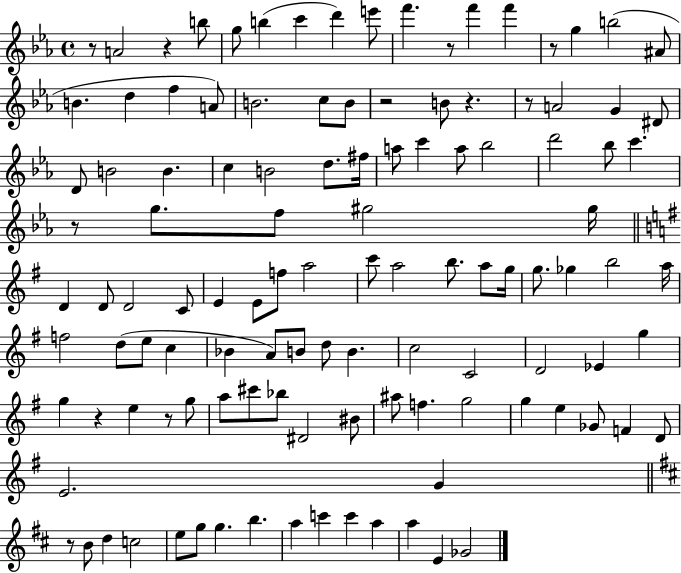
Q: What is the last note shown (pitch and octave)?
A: Gb4